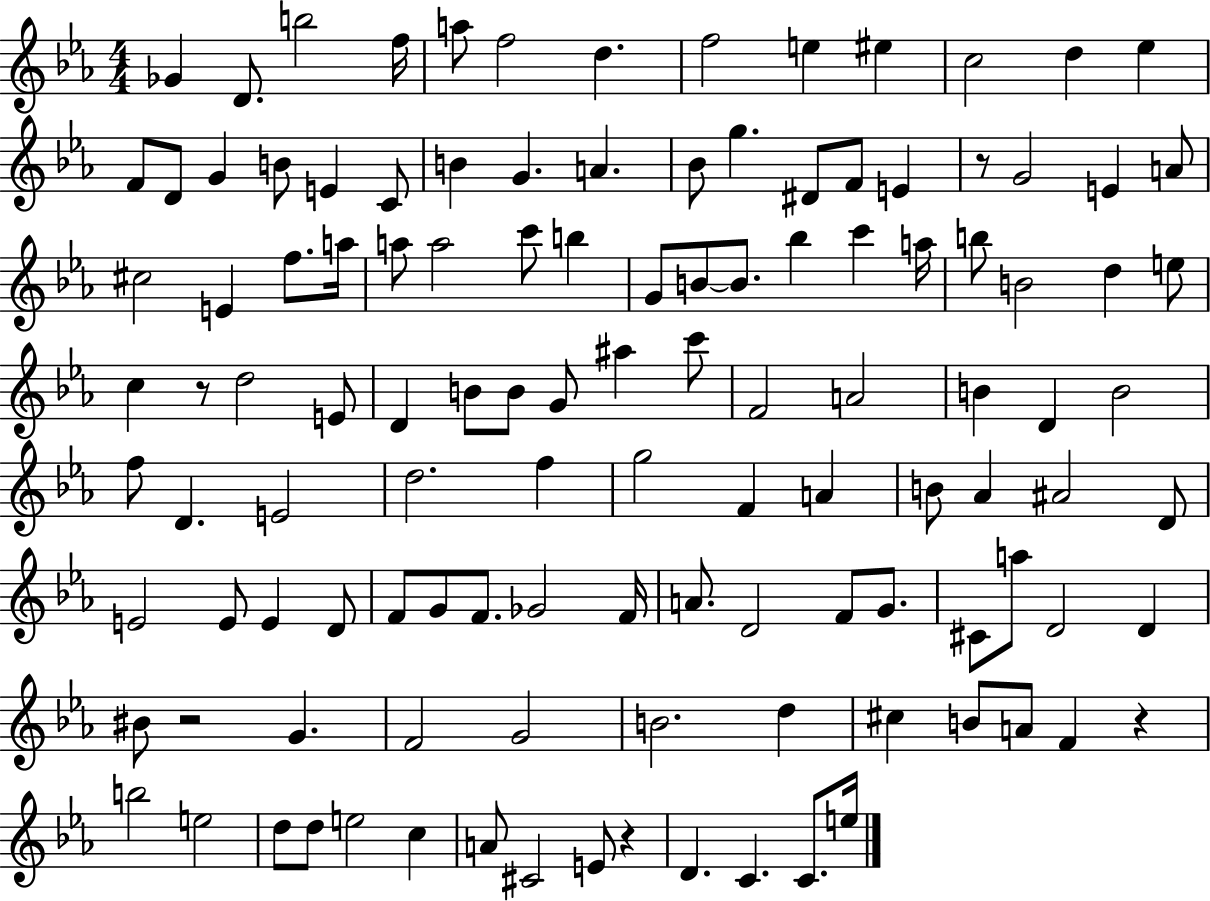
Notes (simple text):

Gb4/q D4/e. B5/h F5/s A5/e F5/h D5/q. F5/h E5/q E#5/q C5/h D5/q Eb5/q F4/e D4/e G4/q B4/e E4/q C4/e B4/q G4/q. A4/q. Bb4/e G5/q. D#4/e F4/e E4/q R/e G4/h E4/q A4/e C#5/h E4/q F5/e. A5/s A5/e A5/h C6/e B5/q G4/e B4/e B4/e. Bb5/q C6/q A5/s B5/e B4/h D5/q E5/e C5/q R/e D5/h E4/e D4/q B4/e B4/e G4/e A#5/q C6/e F4/h A4/h B4/q D4/q B4/h F5/e D4/q. E4/h D5/h. F5/q G5/h F4/q A4/q B4/e Ab4/q A#4/h D4/e E4/h E4/e E4/q D4/e F4/e G4/e F4/e. Gb4/h F4/s A4/e. D4/h F4/e G4/e. C#4/e A5/e D4/h D4/q B#4/e R/h G4/q. F4/h G4/h B4/h. D5/q C#5/q B4/e A4/e F4/q R/q B5/h E5/h D5/e D5/e E5/h C5/q A4/e C#4/h E4/e R/q D4/q. C4/q. C4/e. E5/s